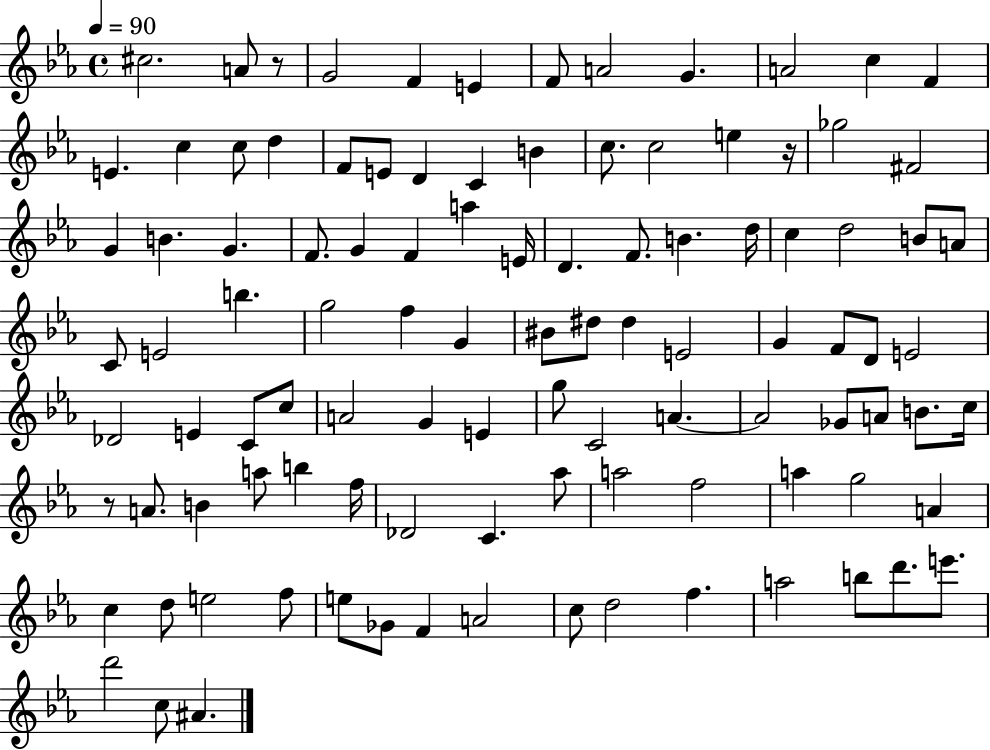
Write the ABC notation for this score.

X:1
T:
M:C
L:1/8
Q:1/4=90
K:Eb
^c6 =A z | G4 F2 =E2 | F =A4 G3 | =A4 c2 F2 |
=E3 c2 c d2 | F =E D2 C2 =B2 | c3/2 c4 =e2 z/2 | _g4 ^F4 |
G2 =B3 G3 | F3/2 G2 F2 =a2 =E/2 | D3 F3/2 =B3 d/2 | c2 d4 =B =A |
C =E4 =b3 | g4 f2 G2 | ^B ^d ^d2 =E4 | G2 F D =E4 |
_D4 =E2 C c | =A4 G2 =E2 | g C4 =A3- | =A4 _G =A =B3/2 c/2 |
z =A3/2 =B2 =a =b2 f/2 | _D4 C3 a | =a4 f4 | =a2 g4 =A2 |
c2 d =e4 f | =e _G F2 =A4 | c d4 f3 | =a4 =b d'3/2 =e'3/2 |
d'4 c ^A3 |]